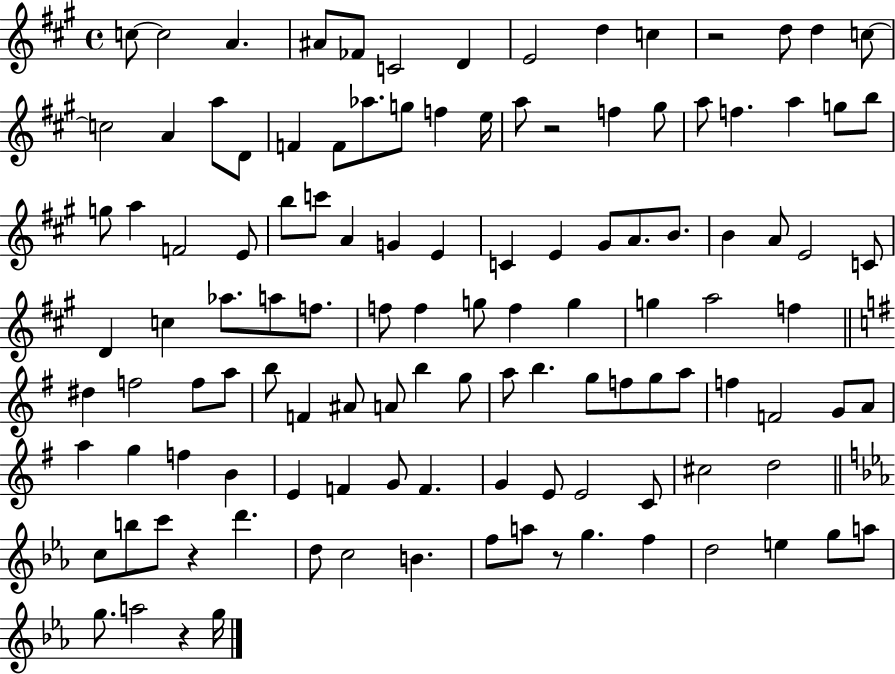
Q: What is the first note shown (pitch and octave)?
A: C5